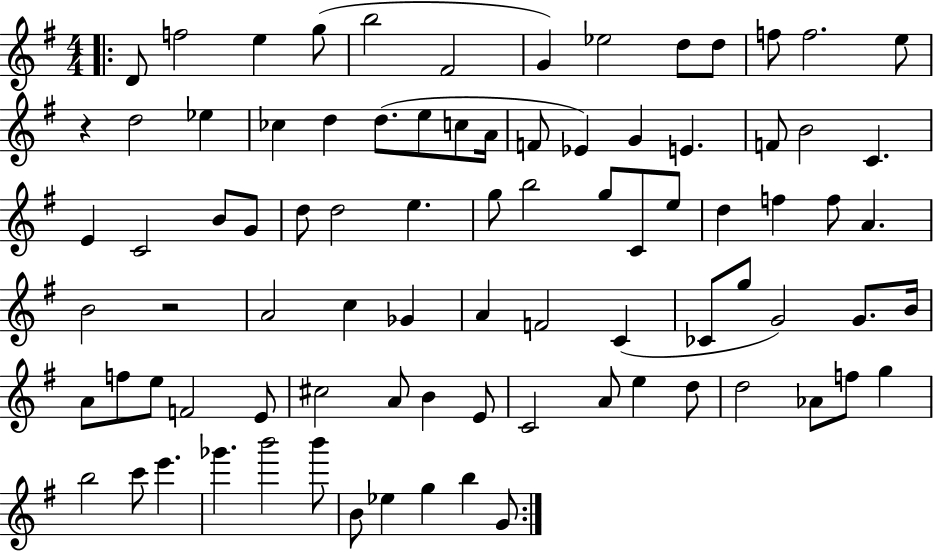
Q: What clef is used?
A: treble